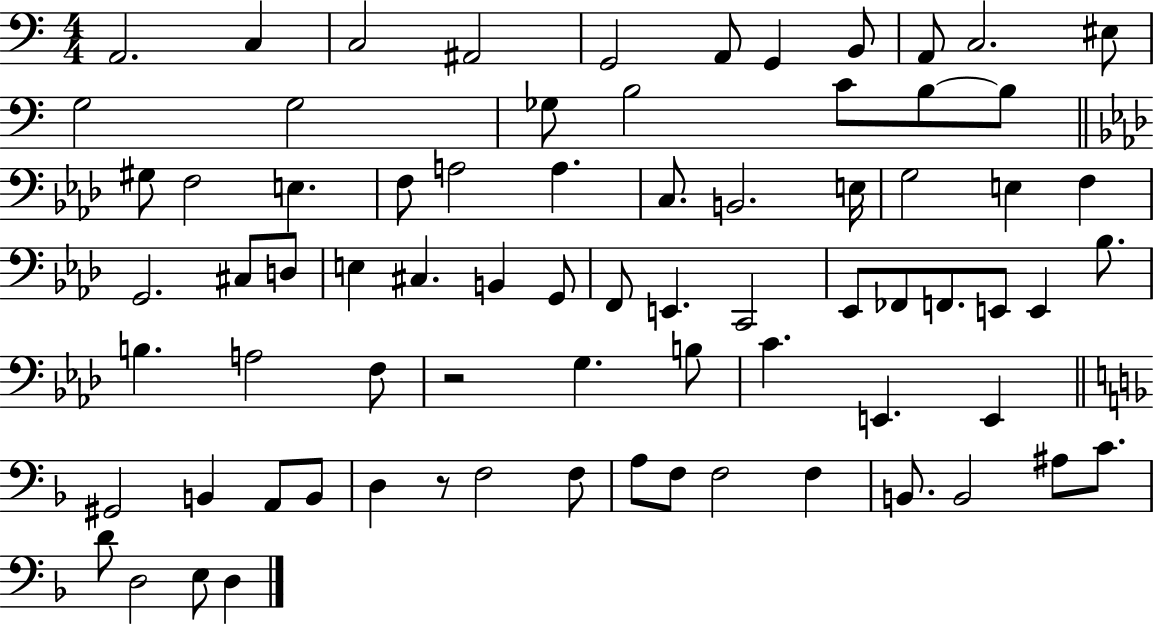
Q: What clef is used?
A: bass